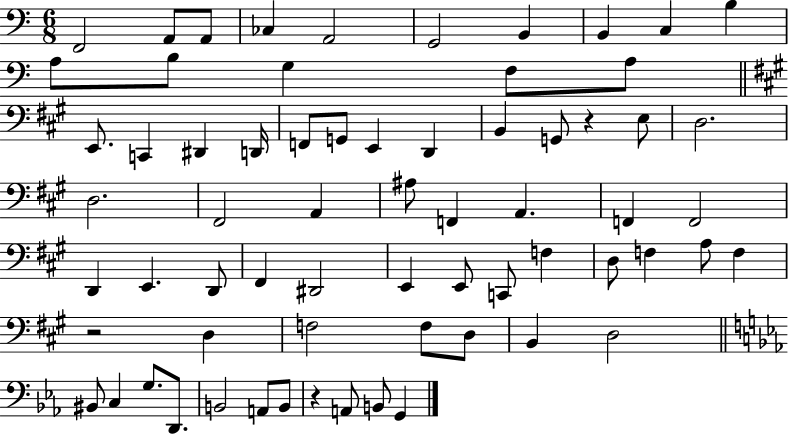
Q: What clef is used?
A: bass